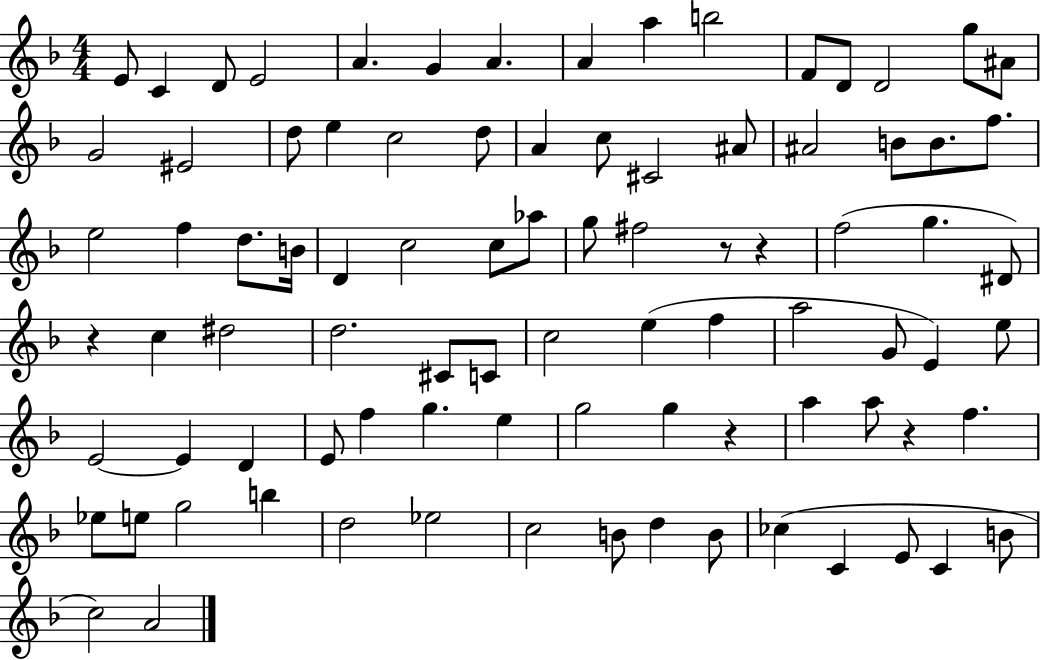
E4/e C4/q D4/e E4/h A4/q. G4/q A4/q. A4/q A5/q B5/h F4/e D4/e D4/h G5/e A#4/e G4/h E#4/h D5/e E5/q C5/h D5/e A4/q C5/e C#4/h A#4/e A#4/h B4/e B4/e. F5/e. E5/h F5/q D5/e. B4/s D4/q C5/h C5/e Ab5/e G5/e F#5/h R/e R/q F5/h G5/q. D#4/e R/q C5/q D#5/h D5/h. C#4/e C4/e C5/h E5/q F5/q A5/h G4/e E4/q E5/e E4/h E4/q D4/q E4/e F5/q G5/q. E5/q G5/h G5/q R/q A5/q A5/e R/q F5/q. Eb5/e E5/e G5/h B5/q D5/h Eb5/h C5/h B4/e D5/q B4/e Cb5/q C4/q E4/e C4/q B4/e C5/h A4/h